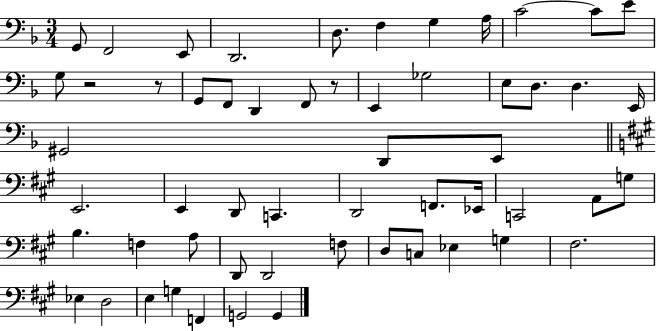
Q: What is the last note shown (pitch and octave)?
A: G2